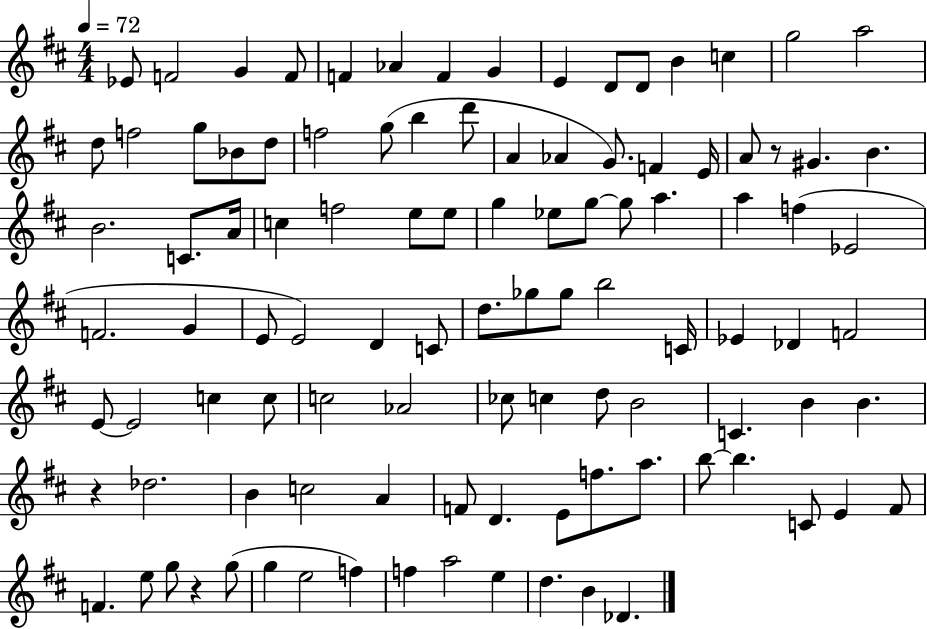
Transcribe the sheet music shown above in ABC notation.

X:1
T:
M:4/4
L:1/8
Q:1/4=72
K:D
_E =F4 G2 =F | =F2 _A2 =F2 G2 | E2 D D B2 =c2 | g4 a4 |
d =f4 g _B d | =f4 (g b2 d' | A2 _A2 G3/2) =F2 E/2 | A z ^G3 B3 |
B6 =C3/2 A/2 | =c2 =f4 e e | g2 _e g- g a3 | a2 (=f2 _E4 |
=F6 G2 | E E4) D2 =C | d3/2 _g _g b4 =C/2 | _E2 _D2 =F4 |
E- E4 =c2 =c | =c4 _A4 | _c =c2 d B4 | =C3 B2 B3 |
z2 _d6 | B2 =c4 A2 | =F D3 E =f3/2 a3/2 | b- b3 =C E2 F |
=F3 e g z2 (g | g2 e4 =f2) | =f2 a4 e2 | d3 B2 _D3 |]